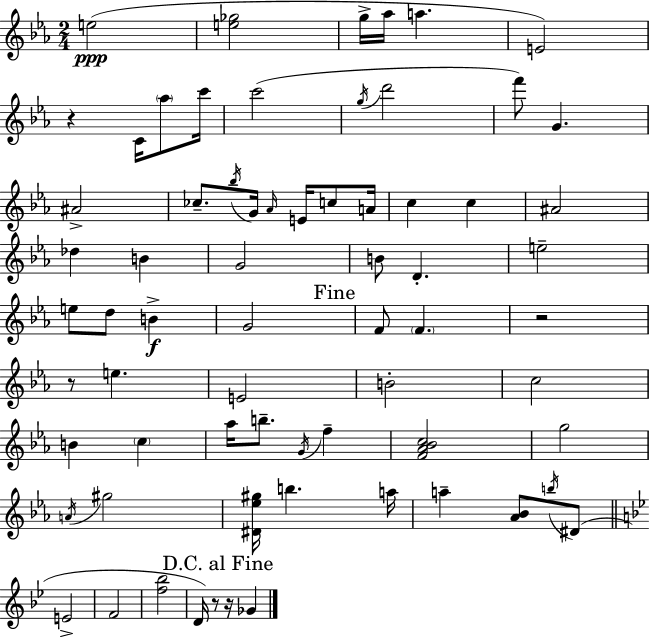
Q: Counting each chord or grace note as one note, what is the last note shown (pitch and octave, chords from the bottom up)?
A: Gb4